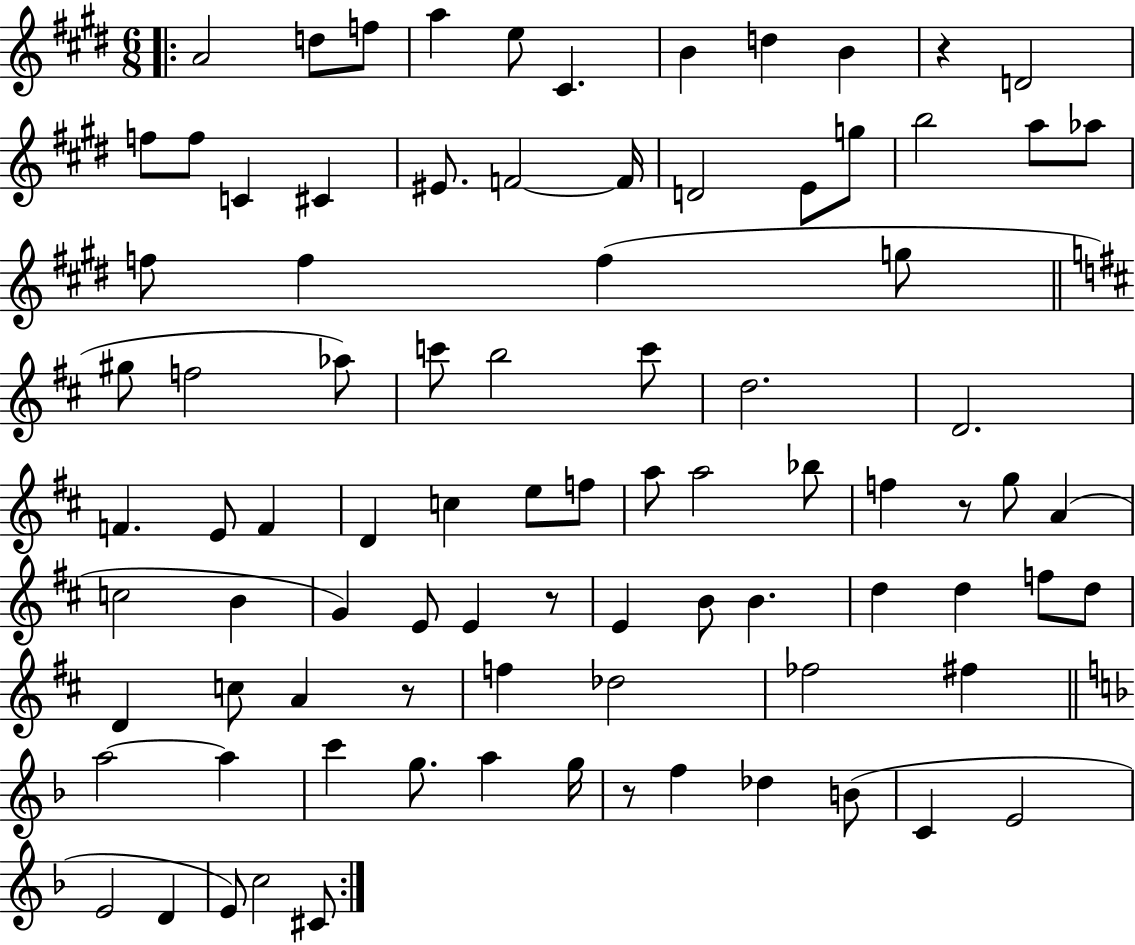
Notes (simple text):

A4/h D5/e F5/e A5/q E5/e C#4/q. B4/q D5/q B4/q R/q D4/h F5/e F5/e C4/q C#4/q E#4/e. F4/h F4/s D4/h E4/e G5/e B5/h A5/e Ab5/e F5/e F5/q F5/q G5/e G#5/e F5/h Ab5/e C6/e B5/h C6/e D5/h. D4/h. F4/q. E4/e F4/q D4/q C5/q E5/e F5/e A5/e A5/h Bb5/e F5/q R/e G5/e A4/q C5/h B4/q G4/q E4/e E4/q R/e E4/q B4/e B4/q. D5/q D5/q F5/e D5/e D4/q C5/e A4/q R/e F5/q Db5/h Fb5/h F#5/q A5/h A5/q C6/q G5/e. A5/q G5/s R/e F5/q Db5/q B4/e C4/q E4/h E4/h D4/q E4/e C5/h C#4/e